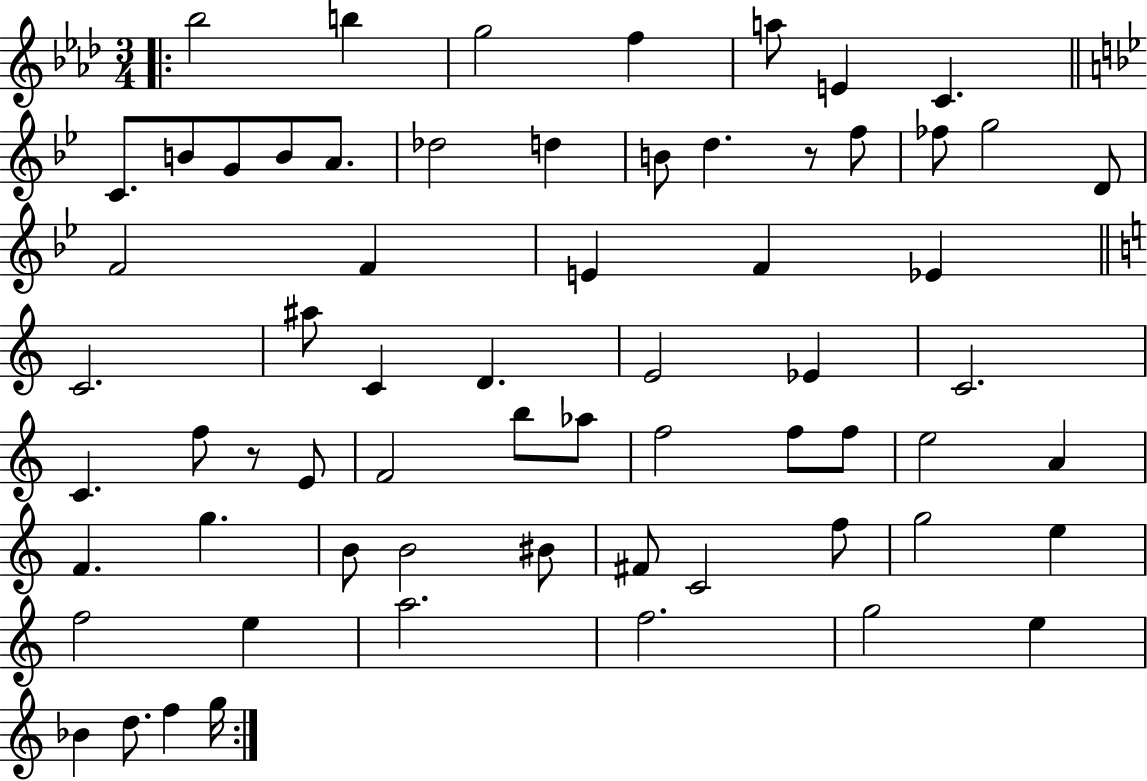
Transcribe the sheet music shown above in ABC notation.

X:1
T:
M:3/4
L:1/8
K:Ab
|: b4 =b2 | g4 f2 | =a =E2 C3 ||
K:Bb
C3/2 =B G =B A3/2 | _d4 =d2 | =B d3 z f | _f g4 D |
F4 F2 | =E2 F2 _E2 ||
K:Am
C6 | ^a C2 D3 | E4 _E2 | C6 |
C3 f z E | F4 b _a | f4 f f | e4 A2 |
F3 g3 | B B4 ^B | ^F C4 =f | g4 e2 |
f4 e2 | a6 | f6 | g4 e2 |
_B2 d3/2 f2 g/2 :|